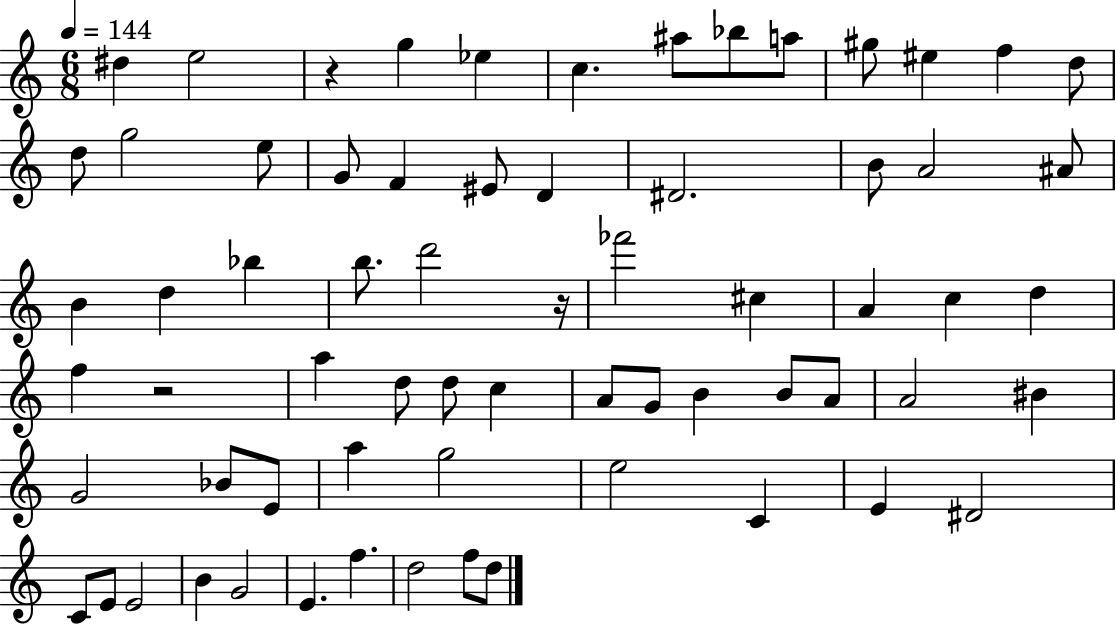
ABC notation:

X:1
T:
M:6/8
L:1/8
Q:1/4=144
K:C
^d2 e4 | z2 g2 _e2 | c3 ^a _b =a | ^g ^e2 f2 d |
d g4 e | G F2 ^E D2 | ^D6 | B A4 ^A |
B2 d2 _b2 | b3/2 d'4 z/2 | _f'4 ^c2 | A2 c2 d2 |
f2 z4 | a2 d d c2 | A G B2 B A | A4 ^B2 |
G4 _B E | a2 g4 | e4 C2 | E2 ^D4 |
C E E4 | B2 G4 | E3 f3 | d4 f d |]